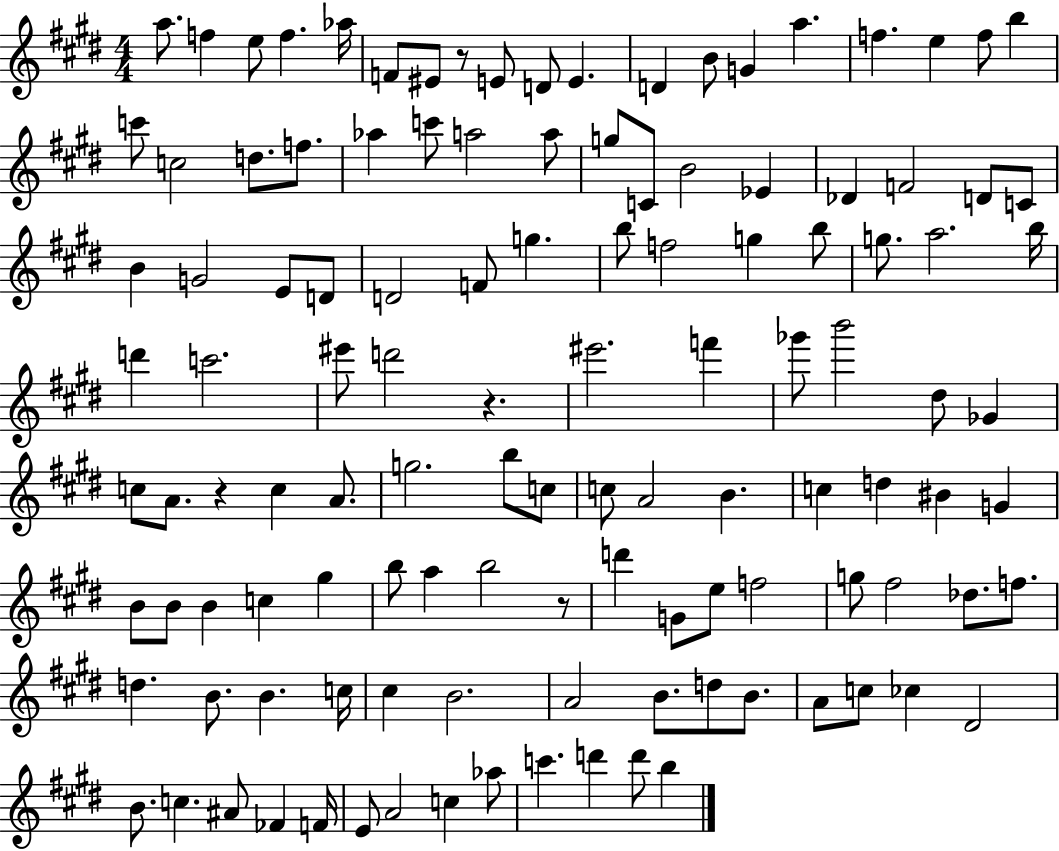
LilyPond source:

{
  \clef treble
  \numericTimeSignature
  \time 4/4
  \key e \major
  a''8. f''4 e''8 f''4. aes''16 | f'8 eis'8 r8 e'8 d'8 e'4. | d'4 b'8 g'4 a''4. | f''4. e''4 f''8 b''4 | \break c'''8 c''2 d''8. f''8. | aes''4 c'''8 a''2 a''8 | g''8 c'8 b'2 ees'4 | des'4 f'2 d'8 c'8 | \break b'4 g'2 e'8 d'8 | d'2 f'8 g''4. | b''8 f''2 g''4 b''8 | g''8. a''2. b''16 | \break d'''4 c'''2. | eis'''8 d'''2 r4. | eis'''2. f'''4 | ges'''8 b'''2 dis''8 ges'4 | \break c''8 a'8. r4 c''4 a'8. | g''2. b''8 c''8 | c''8 a'2 b'4. | c''4 d''4 bis'4 g'4 | \break b'8 b'8 b'4 c''4 gis''4 | b''8 a''4 b''2 r8 | d'''4 g'8 e''8 f''2 | g''8 fis''2 des''8. f''8. | \break d''4. b'8. b'4. c''16 | cis''4 b'2. | a'2 b'8. d''8 b'8. | a'8 c''8 ces''4 dis'2 | \break b'8. c''4. ais'8 fes'4 f'16 | e'8 a'2 c''4 aes''8 | c'''4. d'''4 d'''8 b''4 | \bar "|."
}